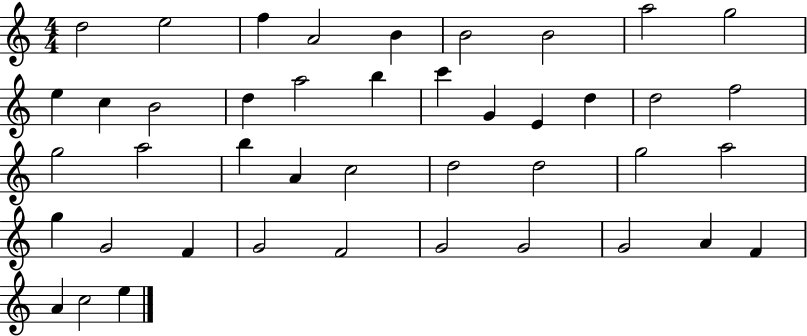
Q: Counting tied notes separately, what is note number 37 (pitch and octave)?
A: G4